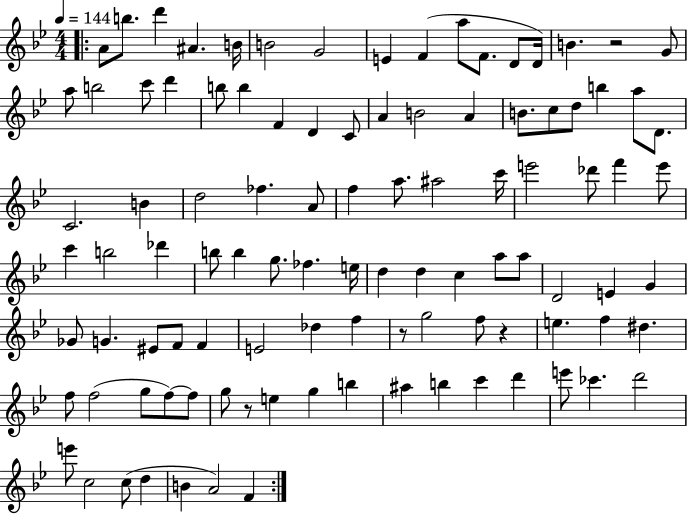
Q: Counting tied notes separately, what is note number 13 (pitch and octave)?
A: D4